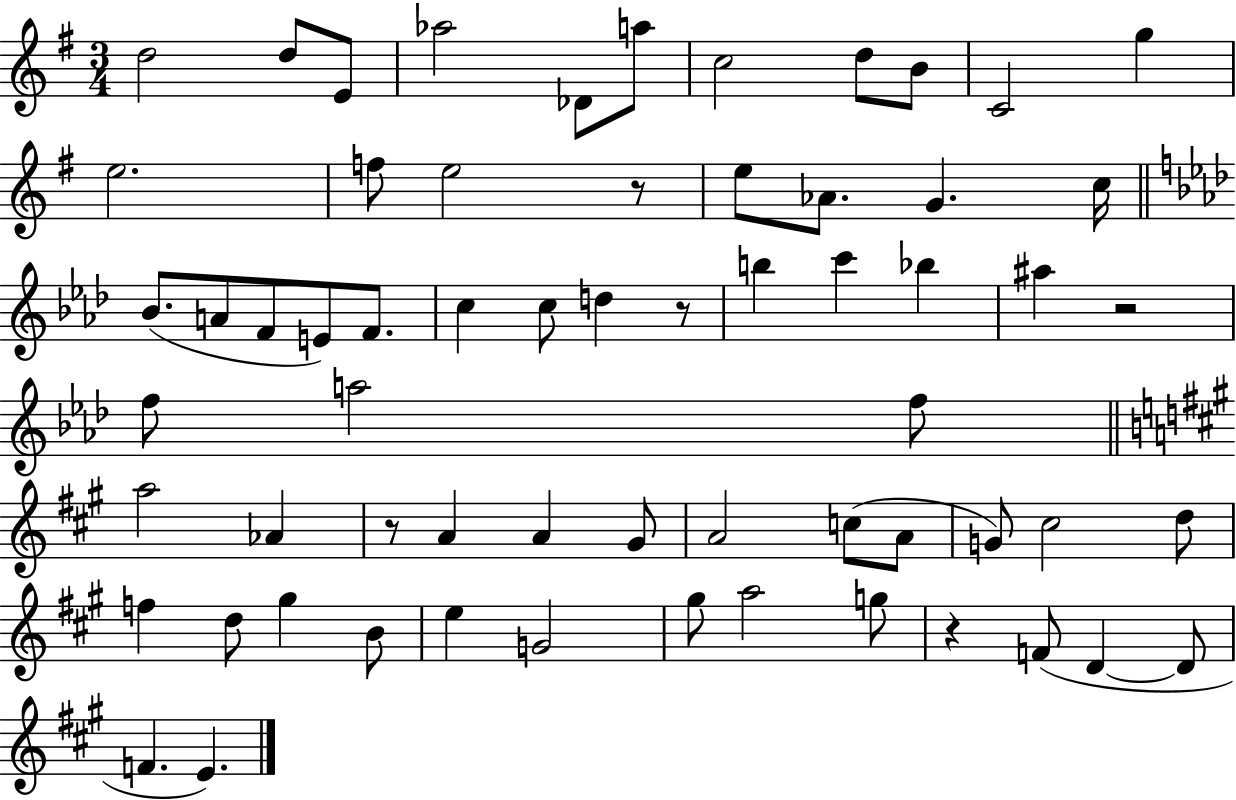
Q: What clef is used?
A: treble